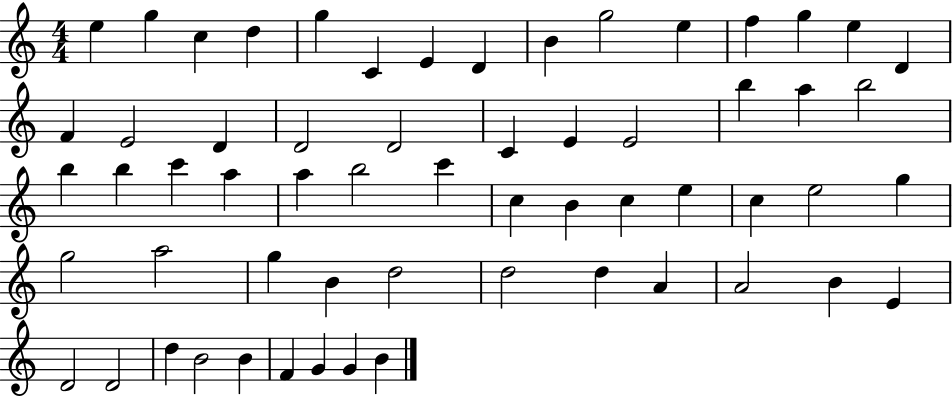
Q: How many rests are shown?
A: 0